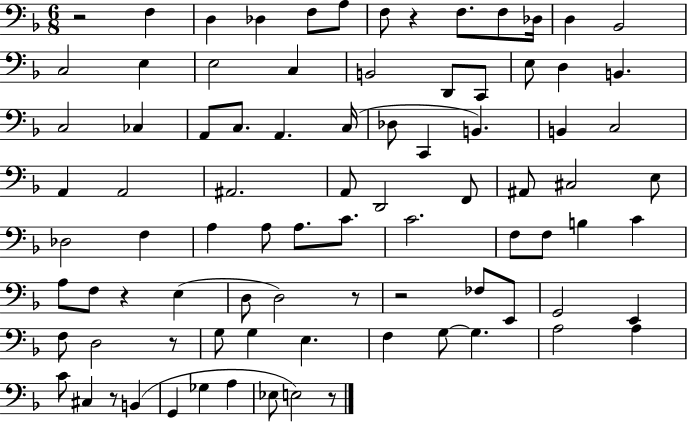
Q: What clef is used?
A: bass